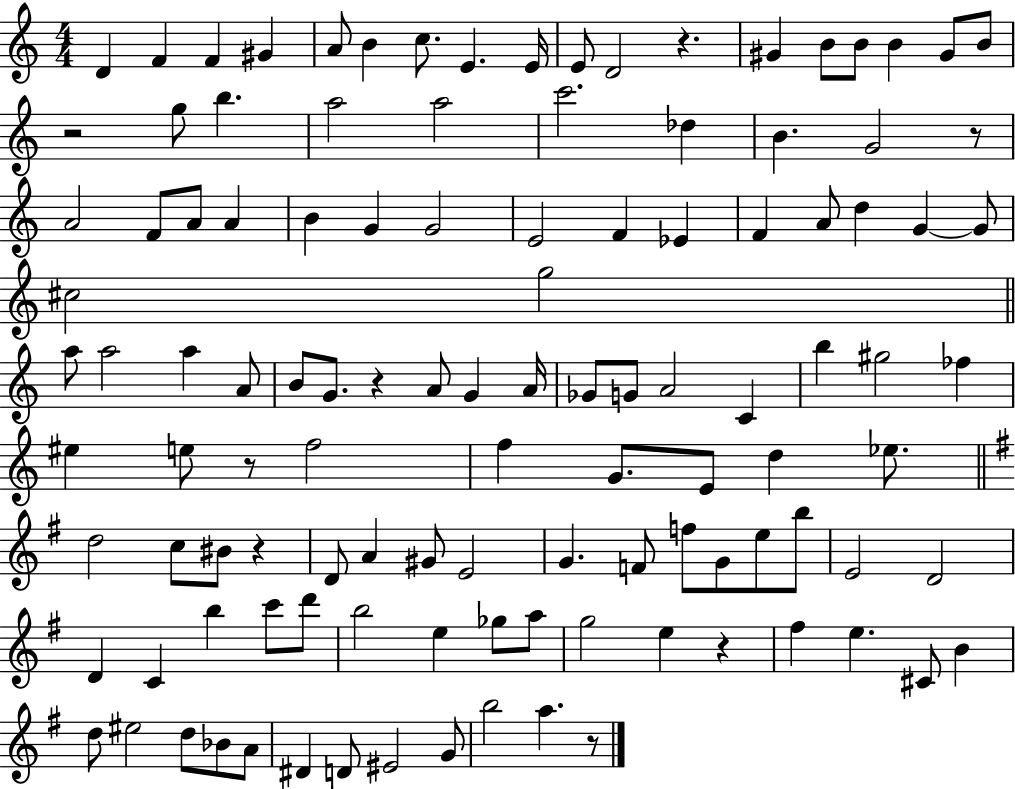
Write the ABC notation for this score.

X:1
T:
M:4/4
L:1/8
K:C
D2 F2 F2 ^G2 | A B2 c3/2 E3 E/2 | E D4 z3 | ^G2 B B B2 ^G B |
z4 g b3 | a4 a4 | c'6 _d2 | B3 G4 z |
A4 F A A2 | B2 G2 G4 | E4 F2 _E2 | F2 A d2 G2- G |
^c4 g4 ||
K:C
a a4 a2 A | B G3/2 z2 A G2 A/2 | _G =G A4 C2 | b2 ^g4 _f2 |
^e2 =e z f4 | f2 G3/2 E d2 _e3/2 ||
K:Em
d4 c ^B z2 | D A2 ^G E4 | G3 =F =f G e b | E4 D4 |
D2 C2 b2 c' d' | b4 e2 _g a | g4 e2 z2 | f2 e3 ^C B2 |
d ^e4 d _B A | ^D2 =D ^E4 G | b4 a3 z |]